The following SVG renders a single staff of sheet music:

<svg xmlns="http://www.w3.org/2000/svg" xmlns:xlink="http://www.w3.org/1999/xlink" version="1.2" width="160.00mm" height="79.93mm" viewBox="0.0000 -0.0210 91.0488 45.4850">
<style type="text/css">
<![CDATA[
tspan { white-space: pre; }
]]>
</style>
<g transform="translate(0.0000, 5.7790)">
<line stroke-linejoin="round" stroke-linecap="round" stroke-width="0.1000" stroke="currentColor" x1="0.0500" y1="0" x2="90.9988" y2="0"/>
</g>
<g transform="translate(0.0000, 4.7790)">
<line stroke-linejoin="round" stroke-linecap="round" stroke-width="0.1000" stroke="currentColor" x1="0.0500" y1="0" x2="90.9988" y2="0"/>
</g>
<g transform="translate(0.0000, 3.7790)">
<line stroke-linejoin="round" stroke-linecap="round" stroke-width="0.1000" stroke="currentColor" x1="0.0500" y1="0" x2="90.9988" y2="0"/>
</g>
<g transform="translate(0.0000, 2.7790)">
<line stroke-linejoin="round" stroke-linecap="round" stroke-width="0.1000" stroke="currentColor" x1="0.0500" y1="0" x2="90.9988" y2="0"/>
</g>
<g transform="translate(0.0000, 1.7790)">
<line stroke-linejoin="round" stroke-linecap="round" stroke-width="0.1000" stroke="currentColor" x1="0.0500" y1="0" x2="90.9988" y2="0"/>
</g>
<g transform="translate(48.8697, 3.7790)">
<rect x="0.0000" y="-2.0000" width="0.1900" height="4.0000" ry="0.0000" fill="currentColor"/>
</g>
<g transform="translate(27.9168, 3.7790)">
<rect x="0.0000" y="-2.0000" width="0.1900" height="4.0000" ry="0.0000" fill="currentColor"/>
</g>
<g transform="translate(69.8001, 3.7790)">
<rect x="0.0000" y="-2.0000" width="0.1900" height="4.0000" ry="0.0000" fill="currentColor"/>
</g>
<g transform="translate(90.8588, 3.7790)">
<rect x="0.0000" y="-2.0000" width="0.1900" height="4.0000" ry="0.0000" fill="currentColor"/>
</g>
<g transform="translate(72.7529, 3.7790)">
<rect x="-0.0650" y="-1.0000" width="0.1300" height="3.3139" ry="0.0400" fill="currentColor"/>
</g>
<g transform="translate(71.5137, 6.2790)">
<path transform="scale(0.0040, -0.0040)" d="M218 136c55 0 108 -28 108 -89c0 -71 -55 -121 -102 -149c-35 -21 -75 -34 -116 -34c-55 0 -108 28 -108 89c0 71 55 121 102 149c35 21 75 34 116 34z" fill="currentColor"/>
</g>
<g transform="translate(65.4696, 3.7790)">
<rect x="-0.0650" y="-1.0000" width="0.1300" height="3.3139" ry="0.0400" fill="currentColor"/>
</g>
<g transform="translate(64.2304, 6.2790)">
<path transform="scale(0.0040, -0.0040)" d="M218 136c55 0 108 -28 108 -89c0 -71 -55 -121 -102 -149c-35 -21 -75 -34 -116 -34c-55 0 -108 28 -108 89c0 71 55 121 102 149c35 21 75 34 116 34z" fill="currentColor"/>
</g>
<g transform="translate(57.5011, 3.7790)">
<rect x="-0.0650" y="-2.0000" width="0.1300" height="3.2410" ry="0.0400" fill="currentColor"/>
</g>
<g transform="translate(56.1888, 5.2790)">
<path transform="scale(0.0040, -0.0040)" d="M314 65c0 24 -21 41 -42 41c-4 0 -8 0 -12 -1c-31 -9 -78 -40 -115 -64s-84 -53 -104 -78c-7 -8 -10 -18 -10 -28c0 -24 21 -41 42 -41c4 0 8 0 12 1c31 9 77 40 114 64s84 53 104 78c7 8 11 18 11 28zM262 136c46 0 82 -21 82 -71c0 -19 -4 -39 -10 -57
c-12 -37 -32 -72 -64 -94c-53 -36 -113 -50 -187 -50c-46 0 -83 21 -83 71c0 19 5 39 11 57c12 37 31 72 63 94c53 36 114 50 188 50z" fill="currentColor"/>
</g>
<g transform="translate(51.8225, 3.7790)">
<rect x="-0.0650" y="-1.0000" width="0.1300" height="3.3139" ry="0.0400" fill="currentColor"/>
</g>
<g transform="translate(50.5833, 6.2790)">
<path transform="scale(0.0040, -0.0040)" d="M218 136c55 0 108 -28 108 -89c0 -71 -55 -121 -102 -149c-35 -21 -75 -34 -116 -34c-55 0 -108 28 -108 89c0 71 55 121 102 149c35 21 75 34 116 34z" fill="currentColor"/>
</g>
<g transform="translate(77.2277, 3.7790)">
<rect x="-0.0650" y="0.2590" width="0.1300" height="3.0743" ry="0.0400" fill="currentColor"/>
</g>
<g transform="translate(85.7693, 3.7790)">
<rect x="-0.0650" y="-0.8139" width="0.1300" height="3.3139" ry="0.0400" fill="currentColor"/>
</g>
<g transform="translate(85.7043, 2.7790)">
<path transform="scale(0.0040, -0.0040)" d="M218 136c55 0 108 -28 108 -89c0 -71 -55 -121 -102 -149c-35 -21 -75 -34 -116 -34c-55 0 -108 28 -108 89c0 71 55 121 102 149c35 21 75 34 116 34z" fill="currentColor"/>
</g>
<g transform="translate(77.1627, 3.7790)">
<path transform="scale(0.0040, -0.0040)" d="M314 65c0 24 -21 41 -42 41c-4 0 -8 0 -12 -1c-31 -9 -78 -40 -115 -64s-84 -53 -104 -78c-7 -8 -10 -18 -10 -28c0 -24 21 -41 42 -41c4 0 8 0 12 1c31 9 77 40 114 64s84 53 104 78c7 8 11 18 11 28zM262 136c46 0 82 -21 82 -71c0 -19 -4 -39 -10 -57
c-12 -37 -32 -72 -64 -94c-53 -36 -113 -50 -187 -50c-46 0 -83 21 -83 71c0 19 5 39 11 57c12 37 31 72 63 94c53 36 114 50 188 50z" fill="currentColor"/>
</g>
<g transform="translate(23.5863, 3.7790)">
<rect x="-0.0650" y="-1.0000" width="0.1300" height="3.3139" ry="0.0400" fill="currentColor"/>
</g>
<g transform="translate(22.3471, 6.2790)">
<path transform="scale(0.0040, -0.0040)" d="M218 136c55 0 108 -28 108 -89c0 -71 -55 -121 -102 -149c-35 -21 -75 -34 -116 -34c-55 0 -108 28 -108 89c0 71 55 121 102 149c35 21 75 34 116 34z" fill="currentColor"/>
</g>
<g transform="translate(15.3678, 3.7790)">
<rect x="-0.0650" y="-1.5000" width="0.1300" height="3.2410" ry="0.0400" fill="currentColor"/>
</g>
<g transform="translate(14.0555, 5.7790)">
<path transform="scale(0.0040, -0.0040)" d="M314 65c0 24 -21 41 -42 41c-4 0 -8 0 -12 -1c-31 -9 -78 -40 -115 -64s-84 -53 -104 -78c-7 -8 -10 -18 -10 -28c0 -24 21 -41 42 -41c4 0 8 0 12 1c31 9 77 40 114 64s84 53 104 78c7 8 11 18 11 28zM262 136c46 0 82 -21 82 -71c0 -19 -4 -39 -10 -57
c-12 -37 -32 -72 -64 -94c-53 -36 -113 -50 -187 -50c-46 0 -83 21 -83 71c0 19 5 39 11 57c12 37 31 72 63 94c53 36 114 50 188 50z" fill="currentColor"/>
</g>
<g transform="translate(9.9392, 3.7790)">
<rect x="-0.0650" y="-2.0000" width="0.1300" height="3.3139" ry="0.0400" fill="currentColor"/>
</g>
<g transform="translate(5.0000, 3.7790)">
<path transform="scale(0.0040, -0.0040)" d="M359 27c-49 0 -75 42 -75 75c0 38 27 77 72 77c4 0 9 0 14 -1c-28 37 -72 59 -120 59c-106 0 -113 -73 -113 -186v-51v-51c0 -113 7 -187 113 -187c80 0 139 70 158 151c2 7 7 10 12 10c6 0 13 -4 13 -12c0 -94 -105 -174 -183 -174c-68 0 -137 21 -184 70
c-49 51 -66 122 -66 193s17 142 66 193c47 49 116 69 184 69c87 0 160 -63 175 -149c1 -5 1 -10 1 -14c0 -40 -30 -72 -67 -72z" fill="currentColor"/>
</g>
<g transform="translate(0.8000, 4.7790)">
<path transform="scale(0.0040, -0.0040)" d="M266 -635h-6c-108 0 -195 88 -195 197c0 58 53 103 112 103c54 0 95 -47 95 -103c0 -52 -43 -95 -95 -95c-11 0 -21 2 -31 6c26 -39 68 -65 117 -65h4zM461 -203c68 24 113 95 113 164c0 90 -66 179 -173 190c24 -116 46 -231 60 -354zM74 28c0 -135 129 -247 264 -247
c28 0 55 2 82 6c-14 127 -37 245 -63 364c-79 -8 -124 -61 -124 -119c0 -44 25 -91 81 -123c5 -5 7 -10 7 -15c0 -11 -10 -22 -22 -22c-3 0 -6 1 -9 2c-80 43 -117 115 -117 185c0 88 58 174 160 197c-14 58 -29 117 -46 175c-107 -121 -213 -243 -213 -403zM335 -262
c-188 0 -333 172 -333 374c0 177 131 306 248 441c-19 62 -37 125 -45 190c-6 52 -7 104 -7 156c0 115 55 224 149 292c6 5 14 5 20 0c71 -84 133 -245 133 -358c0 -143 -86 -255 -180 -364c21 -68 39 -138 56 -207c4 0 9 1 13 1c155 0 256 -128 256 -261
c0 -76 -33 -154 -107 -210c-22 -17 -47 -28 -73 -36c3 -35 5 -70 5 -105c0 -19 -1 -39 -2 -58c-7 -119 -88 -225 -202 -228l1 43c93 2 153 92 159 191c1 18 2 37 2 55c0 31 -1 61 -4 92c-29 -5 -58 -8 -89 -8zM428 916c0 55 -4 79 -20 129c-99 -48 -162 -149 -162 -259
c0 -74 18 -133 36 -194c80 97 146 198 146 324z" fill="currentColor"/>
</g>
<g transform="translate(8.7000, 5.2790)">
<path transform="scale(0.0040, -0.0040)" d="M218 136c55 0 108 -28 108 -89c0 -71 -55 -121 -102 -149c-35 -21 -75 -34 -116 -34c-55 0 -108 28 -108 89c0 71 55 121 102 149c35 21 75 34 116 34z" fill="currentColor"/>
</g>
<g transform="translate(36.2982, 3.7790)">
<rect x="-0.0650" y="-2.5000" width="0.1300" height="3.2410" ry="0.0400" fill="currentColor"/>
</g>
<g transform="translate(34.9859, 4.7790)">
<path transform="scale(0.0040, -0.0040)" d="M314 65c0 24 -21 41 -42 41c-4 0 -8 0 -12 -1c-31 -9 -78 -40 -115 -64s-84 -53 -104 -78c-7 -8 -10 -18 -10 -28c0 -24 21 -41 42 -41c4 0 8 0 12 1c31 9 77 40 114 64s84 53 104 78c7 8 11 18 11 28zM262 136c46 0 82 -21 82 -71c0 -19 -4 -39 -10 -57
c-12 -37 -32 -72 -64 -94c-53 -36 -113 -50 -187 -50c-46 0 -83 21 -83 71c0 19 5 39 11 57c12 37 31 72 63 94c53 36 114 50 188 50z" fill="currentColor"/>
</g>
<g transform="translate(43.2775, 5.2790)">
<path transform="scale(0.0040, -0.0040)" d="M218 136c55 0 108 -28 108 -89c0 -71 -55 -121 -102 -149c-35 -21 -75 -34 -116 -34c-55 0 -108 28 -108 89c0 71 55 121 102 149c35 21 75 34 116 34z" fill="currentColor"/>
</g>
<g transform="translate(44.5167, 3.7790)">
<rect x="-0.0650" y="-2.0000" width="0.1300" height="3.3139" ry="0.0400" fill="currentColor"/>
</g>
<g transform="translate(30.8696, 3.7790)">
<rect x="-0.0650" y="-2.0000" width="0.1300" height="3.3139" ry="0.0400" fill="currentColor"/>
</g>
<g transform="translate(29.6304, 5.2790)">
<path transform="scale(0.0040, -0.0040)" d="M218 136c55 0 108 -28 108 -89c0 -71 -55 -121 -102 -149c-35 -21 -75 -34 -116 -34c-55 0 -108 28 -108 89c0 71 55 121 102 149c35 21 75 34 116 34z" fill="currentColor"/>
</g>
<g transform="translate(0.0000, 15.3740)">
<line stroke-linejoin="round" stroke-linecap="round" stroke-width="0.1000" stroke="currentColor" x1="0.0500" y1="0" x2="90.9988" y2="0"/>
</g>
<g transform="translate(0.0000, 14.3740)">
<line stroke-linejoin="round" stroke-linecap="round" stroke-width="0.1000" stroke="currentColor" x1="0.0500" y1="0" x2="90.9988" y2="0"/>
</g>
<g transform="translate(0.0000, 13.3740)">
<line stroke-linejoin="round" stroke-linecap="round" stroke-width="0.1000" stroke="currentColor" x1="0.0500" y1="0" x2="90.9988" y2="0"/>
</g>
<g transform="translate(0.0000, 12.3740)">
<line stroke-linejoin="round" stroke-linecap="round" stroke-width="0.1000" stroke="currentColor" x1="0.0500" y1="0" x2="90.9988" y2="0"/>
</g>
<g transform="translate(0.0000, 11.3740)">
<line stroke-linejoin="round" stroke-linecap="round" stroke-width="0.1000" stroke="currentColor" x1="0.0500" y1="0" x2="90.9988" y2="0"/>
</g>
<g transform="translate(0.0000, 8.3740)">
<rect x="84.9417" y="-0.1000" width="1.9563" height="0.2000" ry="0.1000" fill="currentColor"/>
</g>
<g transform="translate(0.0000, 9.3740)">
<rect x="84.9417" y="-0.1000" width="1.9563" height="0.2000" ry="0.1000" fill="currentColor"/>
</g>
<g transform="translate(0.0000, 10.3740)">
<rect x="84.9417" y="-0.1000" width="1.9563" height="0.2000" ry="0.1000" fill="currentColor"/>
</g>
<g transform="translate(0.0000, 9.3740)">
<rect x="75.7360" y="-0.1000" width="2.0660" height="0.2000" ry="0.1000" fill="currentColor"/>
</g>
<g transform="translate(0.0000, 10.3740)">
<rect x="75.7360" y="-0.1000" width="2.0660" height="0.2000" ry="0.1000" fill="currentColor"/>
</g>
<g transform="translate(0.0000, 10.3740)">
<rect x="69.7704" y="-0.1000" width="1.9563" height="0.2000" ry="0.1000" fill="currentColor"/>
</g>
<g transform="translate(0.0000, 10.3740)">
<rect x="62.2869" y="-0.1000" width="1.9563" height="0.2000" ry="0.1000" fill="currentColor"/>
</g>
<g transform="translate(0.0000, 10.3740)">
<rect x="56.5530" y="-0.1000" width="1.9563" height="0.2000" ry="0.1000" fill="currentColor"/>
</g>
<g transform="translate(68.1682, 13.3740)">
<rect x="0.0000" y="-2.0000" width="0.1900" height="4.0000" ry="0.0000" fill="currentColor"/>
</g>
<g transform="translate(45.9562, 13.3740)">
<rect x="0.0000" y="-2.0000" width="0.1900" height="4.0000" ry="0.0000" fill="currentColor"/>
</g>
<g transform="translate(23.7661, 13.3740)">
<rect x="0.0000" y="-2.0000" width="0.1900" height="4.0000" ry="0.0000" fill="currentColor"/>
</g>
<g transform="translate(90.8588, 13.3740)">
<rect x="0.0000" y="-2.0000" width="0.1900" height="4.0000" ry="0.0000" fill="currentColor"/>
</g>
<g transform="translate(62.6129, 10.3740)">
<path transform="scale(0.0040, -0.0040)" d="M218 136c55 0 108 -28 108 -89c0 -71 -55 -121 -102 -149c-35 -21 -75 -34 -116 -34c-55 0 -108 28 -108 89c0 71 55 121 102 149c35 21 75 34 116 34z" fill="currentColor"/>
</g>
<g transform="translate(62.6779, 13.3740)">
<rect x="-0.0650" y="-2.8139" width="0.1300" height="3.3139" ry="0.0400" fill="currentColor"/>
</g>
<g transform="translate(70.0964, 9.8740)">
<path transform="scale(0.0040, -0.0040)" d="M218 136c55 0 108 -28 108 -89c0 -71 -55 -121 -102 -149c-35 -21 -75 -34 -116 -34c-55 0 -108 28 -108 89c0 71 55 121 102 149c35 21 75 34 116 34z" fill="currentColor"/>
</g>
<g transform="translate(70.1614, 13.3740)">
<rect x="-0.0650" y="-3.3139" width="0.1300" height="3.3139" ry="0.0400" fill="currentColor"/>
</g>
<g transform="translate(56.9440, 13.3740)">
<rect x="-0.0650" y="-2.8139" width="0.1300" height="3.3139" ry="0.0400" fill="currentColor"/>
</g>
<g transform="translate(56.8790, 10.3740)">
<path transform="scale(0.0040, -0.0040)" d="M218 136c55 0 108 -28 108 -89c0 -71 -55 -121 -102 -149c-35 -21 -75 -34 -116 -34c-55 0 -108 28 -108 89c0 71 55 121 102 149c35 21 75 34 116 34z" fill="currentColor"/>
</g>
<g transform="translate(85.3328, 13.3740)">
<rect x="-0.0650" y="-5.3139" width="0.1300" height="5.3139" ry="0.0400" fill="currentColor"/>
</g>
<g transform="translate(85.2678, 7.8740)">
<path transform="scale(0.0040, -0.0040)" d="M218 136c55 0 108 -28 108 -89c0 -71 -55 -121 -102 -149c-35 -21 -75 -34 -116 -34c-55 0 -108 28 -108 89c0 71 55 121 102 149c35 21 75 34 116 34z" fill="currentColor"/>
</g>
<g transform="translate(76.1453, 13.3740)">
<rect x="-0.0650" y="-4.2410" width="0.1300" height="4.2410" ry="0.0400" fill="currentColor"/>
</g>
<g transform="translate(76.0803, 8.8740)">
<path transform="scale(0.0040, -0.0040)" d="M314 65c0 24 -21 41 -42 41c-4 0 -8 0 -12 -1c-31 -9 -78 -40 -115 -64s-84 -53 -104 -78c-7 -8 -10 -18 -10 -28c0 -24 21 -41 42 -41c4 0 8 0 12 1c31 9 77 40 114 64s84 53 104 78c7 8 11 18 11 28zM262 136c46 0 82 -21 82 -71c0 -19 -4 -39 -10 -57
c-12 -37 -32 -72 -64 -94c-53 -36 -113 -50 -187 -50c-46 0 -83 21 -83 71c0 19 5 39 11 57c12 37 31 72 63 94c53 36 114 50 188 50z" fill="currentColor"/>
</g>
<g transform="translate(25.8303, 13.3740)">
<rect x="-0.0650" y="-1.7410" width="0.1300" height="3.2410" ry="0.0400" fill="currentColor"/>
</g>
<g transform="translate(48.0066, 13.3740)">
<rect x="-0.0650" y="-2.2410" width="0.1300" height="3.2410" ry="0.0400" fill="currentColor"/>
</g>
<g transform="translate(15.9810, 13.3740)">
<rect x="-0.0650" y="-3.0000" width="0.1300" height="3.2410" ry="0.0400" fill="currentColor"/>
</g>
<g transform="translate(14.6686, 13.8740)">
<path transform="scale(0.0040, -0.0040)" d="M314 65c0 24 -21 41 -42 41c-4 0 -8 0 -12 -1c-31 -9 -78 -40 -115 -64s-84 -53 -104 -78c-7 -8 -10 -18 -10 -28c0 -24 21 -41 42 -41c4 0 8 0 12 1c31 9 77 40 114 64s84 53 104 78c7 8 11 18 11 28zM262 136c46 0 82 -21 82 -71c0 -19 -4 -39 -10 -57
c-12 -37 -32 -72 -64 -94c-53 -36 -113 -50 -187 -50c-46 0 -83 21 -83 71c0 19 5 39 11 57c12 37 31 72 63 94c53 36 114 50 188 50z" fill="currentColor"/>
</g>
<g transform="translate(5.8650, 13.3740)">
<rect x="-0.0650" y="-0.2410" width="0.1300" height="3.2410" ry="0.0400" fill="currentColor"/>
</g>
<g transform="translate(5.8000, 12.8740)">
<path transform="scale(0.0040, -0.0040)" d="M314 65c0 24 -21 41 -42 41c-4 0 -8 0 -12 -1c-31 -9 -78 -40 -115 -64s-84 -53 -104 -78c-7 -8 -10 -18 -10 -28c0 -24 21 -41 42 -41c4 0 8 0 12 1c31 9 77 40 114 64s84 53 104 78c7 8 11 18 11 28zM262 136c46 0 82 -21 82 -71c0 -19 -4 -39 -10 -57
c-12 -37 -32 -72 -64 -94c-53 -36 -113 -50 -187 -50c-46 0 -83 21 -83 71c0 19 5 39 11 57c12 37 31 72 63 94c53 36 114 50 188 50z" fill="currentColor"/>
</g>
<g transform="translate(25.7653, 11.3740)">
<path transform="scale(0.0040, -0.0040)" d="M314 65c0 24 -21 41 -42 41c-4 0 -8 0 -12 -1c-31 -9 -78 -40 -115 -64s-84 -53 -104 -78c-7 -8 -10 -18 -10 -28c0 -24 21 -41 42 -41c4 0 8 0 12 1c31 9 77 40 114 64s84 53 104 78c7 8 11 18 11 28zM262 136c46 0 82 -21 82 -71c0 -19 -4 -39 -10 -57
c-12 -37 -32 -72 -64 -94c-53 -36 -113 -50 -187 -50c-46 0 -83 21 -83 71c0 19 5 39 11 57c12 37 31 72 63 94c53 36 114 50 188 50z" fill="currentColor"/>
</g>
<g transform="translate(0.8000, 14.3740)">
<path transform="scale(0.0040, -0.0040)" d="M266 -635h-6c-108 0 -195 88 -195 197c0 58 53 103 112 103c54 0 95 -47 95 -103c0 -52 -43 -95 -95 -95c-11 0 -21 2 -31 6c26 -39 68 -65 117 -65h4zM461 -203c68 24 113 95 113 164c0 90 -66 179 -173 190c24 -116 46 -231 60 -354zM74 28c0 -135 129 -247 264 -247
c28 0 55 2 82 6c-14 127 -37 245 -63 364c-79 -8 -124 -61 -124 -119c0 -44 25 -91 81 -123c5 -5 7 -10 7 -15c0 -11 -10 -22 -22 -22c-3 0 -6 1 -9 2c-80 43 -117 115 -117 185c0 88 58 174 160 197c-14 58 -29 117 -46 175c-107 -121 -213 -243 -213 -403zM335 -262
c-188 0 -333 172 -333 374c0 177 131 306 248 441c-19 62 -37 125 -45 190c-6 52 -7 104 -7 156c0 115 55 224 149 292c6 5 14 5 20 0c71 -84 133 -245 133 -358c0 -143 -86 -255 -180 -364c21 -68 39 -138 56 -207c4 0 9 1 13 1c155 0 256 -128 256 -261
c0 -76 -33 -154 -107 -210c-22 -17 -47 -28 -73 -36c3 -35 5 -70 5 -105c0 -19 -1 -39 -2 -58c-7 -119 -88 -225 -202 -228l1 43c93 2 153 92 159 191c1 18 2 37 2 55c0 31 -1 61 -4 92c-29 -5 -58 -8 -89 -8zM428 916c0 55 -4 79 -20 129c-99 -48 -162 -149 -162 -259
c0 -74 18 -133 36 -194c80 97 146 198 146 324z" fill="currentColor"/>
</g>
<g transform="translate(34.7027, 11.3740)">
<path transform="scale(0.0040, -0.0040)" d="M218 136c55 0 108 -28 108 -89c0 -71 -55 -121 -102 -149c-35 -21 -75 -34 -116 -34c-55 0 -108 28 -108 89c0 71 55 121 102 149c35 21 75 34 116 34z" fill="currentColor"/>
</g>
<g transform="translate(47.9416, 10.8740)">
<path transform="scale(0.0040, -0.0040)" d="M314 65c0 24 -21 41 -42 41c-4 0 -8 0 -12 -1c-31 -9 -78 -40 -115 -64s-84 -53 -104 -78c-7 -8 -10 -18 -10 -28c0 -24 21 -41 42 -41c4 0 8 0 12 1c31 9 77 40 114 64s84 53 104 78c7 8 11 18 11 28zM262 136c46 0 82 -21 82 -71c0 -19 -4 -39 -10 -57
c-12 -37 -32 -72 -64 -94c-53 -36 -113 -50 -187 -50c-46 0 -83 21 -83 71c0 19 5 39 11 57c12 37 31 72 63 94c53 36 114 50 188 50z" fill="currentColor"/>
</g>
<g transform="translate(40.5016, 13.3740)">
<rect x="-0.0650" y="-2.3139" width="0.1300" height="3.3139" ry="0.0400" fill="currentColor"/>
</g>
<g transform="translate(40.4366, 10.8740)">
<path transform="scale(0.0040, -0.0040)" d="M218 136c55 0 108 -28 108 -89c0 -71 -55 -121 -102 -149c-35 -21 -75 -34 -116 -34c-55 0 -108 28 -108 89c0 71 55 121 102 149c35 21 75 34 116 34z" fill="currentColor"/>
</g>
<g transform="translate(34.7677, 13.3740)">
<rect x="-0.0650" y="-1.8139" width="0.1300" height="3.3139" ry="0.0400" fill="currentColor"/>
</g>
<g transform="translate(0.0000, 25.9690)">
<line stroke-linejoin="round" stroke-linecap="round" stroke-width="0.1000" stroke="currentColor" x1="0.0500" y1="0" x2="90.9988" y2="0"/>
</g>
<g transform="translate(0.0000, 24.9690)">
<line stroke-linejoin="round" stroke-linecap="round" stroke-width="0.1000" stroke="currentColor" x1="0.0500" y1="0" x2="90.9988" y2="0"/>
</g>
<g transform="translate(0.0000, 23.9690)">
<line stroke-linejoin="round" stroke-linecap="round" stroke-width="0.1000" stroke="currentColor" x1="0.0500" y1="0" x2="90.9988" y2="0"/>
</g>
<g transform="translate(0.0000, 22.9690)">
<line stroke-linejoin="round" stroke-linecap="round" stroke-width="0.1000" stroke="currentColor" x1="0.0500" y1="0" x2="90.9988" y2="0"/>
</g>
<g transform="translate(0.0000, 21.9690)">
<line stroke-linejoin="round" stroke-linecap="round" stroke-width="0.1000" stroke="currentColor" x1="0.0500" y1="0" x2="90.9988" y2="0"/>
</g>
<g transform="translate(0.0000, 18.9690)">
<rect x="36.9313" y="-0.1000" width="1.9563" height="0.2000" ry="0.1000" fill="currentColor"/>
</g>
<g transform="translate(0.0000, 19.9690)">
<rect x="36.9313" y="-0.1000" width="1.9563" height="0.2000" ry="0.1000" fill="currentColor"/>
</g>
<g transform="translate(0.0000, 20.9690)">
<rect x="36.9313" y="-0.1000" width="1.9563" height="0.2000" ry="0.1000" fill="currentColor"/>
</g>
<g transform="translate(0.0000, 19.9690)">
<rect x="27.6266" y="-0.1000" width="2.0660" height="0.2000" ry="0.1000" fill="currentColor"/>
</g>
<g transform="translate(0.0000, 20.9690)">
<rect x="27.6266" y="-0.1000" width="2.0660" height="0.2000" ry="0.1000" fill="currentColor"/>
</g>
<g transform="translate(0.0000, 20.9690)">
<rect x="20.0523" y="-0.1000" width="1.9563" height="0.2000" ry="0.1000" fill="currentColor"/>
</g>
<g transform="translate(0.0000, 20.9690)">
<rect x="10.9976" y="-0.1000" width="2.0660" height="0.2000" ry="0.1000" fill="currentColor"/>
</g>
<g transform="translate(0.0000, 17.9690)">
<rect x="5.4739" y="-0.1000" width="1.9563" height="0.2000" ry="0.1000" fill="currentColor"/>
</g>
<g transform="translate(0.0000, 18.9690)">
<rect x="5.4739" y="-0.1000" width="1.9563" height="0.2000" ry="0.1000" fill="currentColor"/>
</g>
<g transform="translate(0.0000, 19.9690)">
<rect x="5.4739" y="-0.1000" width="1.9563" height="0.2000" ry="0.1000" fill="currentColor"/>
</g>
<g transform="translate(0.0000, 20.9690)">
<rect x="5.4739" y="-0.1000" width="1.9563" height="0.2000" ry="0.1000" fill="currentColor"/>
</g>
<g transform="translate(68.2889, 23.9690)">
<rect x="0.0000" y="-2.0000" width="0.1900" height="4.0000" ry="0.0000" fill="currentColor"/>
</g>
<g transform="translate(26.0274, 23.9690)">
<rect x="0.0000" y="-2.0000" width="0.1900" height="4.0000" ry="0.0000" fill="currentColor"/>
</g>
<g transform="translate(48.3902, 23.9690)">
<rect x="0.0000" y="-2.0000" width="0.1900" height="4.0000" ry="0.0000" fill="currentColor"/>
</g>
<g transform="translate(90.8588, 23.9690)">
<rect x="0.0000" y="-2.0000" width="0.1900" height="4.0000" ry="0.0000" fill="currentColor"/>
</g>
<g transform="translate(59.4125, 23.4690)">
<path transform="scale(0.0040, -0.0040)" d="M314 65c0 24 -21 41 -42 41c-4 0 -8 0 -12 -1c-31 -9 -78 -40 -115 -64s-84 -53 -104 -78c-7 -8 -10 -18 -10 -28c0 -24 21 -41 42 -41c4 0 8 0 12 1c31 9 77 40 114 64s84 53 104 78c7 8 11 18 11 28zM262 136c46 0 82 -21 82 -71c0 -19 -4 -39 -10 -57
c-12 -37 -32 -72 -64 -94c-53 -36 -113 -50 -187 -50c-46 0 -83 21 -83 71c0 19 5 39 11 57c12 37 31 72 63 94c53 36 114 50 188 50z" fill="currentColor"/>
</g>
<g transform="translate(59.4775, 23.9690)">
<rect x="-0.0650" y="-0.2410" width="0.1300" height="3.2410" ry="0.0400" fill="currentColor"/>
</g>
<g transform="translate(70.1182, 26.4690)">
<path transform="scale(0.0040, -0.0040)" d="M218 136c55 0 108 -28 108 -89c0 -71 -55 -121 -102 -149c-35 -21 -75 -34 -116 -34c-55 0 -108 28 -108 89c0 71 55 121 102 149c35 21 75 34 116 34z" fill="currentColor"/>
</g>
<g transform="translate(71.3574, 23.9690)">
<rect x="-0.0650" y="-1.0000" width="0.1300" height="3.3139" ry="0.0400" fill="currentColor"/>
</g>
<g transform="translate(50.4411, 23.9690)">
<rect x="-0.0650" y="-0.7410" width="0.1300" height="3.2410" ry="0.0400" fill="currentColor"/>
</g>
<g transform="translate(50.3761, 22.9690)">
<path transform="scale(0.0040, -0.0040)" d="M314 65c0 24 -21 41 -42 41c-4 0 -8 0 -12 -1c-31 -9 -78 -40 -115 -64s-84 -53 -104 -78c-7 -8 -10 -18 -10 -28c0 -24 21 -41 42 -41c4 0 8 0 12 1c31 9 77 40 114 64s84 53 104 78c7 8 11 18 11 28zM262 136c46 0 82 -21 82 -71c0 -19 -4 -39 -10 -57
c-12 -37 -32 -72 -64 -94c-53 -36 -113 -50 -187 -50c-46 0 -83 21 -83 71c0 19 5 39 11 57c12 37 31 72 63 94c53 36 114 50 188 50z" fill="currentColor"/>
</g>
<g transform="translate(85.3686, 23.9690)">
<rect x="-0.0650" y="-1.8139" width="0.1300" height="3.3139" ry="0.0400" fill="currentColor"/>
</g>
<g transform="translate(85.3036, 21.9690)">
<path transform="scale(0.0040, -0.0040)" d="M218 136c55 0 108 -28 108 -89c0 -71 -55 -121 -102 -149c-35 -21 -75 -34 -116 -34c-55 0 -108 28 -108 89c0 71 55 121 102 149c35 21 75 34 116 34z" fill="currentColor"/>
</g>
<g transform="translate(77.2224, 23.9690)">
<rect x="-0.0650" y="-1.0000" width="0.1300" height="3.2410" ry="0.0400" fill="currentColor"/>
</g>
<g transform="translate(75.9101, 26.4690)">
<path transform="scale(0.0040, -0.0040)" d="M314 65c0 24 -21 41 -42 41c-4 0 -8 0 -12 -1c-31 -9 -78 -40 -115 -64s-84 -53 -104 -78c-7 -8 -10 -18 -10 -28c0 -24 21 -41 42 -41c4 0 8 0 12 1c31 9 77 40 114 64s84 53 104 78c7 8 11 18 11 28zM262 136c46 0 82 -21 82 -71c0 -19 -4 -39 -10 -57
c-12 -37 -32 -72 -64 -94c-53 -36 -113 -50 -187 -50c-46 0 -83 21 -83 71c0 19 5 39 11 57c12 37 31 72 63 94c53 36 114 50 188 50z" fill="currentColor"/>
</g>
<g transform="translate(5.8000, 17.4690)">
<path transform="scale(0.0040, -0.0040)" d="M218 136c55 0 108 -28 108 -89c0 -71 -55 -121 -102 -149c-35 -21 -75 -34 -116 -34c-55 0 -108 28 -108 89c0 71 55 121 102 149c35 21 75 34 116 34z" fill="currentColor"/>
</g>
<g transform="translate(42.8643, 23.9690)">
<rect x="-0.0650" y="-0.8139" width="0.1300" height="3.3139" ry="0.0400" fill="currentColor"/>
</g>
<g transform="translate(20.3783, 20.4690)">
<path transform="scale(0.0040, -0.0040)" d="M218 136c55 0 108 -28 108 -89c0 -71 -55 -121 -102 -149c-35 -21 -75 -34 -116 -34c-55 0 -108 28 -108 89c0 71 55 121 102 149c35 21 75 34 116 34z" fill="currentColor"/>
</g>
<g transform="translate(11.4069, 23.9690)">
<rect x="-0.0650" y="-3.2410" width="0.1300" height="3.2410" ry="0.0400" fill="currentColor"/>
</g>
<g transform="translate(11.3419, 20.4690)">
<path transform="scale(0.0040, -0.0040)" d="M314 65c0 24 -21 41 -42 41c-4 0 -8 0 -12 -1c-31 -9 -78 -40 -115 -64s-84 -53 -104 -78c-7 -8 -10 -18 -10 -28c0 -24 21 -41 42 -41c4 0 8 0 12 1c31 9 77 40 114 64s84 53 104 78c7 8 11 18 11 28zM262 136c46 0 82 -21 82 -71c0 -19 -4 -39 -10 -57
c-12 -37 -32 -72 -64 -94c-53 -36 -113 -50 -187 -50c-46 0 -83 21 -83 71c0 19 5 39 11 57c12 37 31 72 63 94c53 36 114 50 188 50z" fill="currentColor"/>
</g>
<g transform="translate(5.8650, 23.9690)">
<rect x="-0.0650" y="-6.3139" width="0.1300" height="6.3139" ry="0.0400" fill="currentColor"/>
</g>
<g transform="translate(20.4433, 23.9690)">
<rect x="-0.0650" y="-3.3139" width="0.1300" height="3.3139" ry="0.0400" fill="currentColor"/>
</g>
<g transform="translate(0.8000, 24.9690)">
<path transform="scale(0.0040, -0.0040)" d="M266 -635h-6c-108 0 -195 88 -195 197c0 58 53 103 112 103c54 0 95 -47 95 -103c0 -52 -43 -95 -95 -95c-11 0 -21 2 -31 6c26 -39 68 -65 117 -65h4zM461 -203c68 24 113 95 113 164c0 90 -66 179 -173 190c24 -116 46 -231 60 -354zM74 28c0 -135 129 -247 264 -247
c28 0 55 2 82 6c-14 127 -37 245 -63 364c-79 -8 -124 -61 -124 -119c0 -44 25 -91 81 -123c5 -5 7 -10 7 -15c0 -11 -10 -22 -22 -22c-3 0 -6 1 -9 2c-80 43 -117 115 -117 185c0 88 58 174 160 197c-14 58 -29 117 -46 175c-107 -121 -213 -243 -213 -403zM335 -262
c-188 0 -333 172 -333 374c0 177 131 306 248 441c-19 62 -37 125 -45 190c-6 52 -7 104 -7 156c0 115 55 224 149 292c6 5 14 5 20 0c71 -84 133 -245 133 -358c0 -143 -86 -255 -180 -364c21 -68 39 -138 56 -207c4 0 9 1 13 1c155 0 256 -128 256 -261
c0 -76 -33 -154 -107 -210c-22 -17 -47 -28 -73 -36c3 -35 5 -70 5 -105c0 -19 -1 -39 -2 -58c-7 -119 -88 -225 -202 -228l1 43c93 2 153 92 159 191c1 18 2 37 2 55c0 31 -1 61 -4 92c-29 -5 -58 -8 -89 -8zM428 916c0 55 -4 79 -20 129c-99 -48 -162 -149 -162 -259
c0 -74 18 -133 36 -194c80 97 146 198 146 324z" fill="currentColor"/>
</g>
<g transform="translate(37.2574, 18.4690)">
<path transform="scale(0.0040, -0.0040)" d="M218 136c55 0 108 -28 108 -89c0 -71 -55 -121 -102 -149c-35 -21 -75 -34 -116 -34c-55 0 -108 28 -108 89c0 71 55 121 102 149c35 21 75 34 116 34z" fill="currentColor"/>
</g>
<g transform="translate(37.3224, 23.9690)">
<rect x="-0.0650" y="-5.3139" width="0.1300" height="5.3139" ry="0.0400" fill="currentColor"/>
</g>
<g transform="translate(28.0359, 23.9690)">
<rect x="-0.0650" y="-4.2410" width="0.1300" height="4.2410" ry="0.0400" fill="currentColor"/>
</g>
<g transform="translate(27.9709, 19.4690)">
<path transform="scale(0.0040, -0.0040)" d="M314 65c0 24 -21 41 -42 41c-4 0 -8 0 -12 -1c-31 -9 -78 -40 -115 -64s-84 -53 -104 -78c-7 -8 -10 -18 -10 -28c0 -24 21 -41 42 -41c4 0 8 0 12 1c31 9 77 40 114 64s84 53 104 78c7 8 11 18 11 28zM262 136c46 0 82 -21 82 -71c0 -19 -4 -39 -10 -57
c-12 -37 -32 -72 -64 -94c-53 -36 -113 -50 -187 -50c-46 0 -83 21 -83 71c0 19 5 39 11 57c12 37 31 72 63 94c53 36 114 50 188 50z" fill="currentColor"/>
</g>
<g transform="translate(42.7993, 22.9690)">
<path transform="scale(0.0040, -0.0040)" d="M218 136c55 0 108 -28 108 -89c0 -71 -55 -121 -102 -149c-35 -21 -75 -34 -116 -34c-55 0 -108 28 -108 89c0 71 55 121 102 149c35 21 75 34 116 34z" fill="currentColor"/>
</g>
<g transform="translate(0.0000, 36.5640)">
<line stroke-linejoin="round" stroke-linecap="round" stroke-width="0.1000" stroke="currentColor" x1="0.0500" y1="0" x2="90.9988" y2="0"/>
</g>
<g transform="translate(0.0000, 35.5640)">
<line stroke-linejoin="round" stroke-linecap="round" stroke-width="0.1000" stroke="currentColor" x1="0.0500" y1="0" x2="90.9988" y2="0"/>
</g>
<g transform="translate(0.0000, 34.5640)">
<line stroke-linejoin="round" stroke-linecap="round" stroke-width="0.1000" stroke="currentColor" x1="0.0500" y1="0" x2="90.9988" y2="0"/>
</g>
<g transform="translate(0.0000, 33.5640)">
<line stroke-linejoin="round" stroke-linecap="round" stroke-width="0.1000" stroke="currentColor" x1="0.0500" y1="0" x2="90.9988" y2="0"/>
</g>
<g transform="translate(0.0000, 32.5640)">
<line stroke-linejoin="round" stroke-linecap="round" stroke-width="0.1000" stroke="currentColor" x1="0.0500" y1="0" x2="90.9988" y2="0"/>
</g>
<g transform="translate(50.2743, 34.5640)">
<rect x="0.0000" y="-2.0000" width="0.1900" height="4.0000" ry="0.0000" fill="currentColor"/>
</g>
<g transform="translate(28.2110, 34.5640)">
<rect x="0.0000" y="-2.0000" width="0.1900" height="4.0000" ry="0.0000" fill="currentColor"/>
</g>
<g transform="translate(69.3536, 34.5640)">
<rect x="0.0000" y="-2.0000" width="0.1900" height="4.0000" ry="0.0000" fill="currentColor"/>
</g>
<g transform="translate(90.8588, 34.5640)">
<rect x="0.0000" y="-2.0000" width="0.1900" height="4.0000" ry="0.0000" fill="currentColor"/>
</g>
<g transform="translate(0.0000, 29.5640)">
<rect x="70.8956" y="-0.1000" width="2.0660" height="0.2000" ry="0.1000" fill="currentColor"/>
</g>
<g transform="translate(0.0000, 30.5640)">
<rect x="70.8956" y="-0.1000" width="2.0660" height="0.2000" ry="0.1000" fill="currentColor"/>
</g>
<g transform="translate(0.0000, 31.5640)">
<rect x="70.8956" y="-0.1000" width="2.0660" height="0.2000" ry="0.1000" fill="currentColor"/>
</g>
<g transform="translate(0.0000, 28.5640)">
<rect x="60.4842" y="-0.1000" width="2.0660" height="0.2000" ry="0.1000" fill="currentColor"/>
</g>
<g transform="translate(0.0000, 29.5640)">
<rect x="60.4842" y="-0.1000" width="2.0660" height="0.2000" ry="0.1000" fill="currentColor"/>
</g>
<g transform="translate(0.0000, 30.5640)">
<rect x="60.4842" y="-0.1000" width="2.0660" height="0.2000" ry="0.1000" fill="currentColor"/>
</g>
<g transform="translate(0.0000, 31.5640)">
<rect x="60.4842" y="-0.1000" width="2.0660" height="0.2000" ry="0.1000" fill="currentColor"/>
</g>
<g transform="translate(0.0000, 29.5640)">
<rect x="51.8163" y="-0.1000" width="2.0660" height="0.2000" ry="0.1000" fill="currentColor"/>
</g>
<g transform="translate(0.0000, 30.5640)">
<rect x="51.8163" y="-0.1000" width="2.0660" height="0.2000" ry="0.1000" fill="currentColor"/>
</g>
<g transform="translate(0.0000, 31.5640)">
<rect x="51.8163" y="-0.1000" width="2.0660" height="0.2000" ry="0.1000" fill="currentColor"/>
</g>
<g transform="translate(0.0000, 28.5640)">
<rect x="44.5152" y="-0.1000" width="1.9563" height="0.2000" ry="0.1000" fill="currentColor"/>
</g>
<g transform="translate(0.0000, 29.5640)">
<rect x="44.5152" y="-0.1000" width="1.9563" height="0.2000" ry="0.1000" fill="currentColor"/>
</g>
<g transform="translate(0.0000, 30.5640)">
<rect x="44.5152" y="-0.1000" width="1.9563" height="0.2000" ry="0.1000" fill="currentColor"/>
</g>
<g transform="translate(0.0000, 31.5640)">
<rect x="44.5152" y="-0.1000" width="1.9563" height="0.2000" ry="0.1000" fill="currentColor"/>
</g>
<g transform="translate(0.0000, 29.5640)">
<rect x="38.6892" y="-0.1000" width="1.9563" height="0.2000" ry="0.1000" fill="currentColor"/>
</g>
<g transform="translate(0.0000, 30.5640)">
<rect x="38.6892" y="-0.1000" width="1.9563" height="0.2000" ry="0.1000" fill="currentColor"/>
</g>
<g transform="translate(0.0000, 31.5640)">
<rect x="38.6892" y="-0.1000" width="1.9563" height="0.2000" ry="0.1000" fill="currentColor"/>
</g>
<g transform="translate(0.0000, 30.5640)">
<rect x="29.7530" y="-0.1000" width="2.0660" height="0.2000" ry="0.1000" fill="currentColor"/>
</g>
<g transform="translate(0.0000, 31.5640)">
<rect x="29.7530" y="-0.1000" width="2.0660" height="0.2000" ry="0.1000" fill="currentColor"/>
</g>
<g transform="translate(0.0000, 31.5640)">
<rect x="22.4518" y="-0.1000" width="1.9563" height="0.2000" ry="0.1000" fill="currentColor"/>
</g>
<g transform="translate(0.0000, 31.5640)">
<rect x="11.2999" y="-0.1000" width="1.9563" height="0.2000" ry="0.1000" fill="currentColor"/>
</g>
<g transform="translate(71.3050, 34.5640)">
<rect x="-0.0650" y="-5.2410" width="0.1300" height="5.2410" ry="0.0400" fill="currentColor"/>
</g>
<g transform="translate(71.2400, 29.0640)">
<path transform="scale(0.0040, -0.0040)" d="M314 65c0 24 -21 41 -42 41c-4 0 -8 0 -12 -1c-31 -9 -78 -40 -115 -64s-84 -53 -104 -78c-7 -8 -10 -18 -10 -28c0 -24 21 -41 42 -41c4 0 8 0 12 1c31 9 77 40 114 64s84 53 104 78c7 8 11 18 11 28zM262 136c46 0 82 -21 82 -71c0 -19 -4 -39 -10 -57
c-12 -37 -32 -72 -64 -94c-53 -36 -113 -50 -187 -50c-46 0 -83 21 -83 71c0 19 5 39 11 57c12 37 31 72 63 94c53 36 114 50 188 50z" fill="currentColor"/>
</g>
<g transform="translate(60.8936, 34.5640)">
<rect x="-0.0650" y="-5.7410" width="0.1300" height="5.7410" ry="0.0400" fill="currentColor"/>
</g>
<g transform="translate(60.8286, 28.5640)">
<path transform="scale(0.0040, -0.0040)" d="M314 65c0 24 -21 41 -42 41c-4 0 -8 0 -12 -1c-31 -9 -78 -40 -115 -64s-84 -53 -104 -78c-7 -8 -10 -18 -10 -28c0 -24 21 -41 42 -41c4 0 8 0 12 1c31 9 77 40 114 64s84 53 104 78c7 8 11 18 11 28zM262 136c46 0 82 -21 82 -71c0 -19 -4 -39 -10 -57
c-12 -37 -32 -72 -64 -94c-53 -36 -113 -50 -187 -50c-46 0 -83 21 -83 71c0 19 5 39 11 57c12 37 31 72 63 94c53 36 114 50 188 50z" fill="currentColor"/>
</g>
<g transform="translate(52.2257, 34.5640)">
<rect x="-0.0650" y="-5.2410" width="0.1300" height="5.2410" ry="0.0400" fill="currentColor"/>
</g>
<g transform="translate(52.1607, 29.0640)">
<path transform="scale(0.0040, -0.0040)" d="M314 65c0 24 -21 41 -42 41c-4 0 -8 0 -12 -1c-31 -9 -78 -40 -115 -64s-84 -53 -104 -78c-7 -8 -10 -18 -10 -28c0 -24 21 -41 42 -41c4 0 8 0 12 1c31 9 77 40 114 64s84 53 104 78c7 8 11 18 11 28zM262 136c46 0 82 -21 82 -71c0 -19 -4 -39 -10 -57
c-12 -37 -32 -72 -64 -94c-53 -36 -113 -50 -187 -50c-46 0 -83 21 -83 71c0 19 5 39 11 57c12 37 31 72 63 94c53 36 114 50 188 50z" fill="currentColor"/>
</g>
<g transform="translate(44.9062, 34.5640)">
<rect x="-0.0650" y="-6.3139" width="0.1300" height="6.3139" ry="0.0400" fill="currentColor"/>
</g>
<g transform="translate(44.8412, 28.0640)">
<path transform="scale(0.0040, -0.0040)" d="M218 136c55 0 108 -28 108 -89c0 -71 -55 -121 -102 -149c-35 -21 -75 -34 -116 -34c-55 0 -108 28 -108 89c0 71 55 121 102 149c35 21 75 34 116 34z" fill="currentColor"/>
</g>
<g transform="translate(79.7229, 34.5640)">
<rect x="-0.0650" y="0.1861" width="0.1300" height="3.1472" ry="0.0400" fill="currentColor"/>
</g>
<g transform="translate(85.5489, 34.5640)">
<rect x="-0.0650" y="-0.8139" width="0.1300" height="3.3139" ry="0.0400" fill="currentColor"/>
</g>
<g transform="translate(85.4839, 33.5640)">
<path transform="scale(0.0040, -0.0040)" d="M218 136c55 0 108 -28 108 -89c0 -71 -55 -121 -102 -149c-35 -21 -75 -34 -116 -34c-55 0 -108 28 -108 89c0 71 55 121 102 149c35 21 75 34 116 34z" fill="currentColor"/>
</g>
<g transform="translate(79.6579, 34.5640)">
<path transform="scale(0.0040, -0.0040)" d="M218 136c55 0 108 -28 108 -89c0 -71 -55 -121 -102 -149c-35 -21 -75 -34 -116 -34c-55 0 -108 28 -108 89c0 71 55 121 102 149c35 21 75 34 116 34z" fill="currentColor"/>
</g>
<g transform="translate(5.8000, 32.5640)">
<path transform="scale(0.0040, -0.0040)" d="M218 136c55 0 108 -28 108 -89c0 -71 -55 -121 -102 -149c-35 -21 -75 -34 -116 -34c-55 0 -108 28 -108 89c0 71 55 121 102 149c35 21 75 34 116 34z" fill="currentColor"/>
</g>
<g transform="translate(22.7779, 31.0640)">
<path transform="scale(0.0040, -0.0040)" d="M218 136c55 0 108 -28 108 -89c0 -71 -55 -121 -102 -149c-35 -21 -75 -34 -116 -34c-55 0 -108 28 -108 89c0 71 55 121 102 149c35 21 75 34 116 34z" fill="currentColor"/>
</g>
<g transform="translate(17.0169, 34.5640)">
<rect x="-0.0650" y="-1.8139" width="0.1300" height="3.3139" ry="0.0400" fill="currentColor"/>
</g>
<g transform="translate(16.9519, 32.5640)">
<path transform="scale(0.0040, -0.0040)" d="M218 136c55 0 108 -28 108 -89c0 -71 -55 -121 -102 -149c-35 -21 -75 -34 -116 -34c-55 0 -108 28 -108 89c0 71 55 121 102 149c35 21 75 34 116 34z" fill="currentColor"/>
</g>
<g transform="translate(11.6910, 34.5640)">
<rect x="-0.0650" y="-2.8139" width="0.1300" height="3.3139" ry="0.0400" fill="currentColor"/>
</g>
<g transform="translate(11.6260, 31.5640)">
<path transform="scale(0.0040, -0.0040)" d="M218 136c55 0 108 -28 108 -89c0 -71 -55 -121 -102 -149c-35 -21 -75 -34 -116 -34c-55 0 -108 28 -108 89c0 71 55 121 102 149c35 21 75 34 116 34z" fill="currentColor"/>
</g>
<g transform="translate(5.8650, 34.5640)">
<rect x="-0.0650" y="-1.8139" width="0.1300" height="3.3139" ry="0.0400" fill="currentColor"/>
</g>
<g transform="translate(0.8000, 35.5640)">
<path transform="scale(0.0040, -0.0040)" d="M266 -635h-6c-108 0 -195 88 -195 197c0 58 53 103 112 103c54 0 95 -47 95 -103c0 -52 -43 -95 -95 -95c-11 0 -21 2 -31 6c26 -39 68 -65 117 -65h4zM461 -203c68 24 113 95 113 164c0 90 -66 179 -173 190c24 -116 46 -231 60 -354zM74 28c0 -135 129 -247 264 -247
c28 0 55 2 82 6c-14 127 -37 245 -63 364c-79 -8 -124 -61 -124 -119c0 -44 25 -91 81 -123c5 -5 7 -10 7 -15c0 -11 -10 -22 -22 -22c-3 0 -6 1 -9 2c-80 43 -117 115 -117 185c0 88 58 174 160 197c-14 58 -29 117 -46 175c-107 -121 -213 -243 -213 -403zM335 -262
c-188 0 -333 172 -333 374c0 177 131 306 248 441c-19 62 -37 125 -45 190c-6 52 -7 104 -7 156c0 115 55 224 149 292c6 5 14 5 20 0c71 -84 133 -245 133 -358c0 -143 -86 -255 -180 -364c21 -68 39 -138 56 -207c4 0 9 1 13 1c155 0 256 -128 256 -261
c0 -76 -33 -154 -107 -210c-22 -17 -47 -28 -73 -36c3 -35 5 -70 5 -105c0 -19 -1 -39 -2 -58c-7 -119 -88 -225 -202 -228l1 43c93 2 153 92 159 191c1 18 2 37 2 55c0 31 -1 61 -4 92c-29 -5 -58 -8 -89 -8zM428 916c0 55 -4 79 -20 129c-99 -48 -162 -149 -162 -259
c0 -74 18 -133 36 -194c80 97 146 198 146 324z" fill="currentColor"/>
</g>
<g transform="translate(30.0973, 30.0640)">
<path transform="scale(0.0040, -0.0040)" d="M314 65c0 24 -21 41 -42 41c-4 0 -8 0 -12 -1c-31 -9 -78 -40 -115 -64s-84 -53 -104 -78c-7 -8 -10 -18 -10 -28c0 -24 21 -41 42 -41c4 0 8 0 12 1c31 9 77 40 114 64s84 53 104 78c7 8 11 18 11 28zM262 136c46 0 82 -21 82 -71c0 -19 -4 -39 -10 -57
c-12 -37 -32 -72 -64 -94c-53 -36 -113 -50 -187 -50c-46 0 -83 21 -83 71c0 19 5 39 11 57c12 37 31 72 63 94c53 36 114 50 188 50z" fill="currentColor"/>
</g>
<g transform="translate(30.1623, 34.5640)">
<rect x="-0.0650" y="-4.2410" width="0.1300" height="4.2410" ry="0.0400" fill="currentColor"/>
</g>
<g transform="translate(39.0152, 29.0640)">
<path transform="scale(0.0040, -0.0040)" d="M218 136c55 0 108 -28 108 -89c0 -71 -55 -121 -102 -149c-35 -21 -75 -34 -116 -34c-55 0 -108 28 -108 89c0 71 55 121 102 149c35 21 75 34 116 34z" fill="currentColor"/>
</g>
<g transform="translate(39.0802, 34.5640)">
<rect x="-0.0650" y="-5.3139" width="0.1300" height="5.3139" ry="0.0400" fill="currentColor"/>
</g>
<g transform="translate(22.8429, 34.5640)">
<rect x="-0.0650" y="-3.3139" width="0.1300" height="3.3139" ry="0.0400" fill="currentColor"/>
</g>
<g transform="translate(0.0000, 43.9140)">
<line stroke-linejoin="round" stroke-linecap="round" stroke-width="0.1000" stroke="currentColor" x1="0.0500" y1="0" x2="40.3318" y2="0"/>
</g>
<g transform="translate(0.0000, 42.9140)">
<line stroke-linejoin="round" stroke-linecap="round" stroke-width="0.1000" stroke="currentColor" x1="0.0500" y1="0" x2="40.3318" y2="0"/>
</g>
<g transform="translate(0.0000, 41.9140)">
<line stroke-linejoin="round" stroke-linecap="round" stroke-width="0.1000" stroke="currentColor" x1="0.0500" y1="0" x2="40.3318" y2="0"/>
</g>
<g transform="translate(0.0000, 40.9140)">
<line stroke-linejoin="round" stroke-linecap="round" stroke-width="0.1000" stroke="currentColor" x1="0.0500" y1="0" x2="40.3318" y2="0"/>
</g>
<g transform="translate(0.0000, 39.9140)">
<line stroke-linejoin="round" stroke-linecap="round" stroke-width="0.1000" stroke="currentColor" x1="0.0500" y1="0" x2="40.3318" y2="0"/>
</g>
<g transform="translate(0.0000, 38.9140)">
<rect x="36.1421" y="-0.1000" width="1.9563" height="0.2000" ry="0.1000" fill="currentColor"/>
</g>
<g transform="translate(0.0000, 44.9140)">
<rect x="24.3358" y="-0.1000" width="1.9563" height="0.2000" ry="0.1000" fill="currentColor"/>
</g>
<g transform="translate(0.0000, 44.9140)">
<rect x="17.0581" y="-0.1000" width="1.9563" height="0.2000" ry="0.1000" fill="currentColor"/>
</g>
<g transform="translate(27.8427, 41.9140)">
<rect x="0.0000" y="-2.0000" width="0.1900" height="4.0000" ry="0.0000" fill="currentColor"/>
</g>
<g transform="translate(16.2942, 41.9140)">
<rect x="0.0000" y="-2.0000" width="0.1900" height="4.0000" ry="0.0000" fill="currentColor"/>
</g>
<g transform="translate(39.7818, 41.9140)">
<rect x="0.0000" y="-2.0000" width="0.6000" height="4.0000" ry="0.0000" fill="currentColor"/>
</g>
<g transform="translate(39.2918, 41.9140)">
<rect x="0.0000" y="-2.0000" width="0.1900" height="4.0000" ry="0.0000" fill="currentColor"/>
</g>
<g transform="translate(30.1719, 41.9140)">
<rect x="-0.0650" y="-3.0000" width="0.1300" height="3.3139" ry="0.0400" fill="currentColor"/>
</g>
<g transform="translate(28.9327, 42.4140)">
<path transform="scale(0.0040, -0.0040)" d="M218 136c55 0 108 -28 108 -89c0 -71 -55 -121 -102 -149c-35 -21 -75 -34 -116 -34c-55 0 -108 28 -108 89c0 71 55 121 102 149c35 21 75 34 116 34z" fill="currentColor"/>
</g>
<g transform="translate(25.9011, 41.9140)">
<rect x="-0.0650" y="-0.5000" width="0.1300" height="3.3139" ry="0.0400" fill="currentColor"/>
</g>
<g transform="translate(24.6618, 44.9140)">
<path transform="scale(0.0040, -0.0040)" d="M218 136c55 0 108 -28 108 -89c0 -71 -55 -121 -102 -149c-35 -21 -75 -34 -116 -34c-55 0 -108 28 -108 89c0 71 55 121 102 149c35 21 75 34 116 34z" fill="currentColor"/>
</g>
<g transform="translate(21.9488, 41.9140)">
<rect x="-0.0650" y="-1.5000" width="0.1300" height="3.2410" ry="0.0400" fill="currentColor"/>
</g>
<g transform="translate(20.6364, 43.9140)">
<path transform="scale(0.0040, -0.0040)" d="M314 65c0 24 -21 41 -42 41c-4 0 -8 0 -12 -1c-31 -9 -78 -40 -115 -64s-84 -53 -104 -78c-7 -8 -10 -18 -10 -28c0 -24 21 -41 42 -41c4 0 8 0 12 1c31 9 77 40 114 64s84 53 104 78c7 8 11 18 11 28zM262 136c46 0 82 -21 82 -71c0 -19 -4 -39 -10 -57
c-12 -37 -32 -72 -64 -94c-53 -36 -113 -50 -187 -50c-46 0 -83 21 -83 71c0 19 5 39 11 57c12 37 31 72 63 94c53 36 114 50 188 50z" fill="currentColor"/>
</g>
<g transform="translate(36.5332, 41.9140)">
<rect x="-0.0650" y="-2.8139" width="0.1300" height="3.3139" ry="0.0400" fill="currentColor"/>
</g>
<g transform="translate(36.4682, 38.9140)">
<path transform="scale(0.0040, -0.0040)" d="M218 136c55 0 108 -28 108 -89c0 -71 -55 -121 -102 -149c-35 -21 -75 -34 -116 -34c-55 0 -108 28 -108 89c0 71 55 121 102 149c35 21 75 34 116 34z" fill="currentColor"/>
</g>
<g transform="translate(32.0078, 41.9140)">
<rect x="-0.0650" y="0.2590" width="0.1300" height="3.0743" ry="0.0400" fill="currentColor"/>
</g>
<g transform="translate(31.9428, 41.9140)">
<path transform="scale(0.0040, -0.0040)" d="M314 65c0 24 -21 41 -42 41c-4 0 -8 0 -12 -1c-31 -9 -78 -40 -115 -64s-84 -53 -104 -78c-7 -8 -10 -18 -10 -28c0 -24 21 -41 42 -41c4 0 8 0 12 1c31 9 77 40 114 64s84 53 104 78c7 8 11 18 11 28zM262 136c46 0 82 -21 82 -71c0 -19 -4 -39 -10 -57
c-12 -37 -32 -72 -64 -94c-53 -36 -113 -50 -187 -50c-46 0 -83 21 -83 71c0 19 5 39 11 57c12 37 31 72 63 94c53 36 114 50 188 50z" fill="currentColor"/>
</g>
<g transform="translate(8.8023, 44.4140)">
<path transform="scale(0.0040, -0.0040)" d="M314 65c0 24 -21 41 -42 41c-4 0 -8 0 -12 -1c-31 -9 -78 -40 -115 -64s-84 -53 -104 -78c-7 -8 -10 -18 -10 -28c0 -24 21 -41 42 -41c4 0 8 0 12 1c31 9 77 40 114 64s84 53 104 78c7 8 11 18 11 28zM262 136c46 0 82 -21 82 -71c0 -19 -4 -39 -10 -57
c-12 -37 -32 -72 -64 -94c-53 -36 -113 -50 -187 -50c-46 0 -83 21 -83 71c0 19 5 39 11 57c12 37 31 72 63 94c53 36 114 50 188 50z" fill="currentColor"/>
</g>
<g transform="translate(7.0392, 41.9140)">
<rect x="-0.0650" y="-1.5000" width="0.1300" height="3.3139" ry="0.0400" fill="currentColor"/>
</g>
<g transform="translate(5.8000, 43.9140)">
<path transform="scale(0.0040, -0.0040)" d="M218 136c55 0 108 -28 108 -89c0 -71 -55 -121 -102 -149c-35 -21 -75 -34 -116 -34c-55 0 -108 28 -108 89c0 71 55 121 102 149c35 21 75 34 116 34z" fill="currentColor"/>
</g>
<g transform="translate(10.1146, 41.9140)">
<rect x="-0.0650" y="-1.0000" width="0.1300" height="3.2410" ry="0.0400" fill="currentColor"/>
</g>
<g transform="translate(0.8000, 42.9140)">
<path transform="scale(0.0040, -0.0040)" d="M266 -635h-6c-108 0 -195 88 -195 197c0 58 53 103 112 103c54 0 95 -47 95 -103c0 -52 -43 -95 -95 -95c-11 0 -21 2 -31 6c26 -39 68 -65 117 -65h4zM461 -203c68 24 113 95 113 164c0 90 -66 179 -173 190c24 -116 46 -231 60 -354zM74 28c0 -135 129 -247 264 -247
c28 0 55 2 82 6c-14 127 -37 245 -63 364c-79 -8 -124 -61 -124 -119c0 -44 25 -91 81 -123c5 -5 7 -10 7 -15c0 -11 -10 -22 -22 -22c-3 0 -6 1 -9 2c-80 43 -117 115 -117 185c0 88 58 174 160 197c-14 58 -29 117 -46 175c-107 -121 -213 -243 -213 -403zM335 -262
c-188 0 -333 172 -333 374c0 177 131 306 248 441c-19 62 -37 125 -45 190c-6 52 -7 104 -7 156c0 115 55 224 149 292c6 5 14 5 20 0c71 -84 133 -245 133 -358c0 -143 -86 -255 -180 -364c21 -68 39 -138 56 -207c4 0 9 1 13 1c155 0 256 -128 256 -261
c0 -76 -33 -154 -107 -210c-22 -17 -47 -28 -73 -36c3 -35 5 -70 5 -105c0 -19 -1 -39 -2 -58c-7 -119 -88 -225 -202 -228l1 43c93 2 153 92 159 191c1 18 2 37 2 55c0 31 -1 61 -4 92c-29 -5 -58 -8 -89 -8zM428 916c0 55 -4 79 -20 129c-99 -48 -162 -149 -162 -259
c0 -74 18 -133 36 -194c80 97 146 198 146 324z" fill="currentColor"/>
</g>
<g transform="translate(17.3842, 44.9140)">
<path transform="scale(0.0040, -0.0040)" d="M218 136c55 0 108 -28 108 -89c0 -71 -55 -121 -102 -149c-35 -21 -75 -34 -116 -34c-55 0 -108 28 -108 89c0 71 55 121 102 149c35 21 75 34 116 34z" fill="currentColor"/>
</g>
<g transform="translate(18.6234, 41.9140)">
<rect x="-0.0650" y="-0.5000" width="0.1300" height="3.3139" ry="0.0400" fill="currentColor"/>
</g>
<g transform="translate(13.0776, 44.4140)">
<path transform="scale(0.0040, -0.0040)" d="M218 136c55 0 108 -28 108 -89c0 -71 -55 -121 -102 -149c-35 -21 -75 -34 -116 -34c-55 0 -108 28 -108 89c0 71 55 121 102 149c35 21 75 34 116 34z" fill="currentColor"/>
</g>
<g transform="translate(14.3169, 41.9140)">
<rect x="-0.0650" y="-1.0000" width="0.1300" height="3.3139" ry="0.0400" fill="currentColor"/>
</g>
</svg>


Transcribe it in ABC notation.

X:1
T:
M:C
L:1/8
K:C
F2 E4 D2 | F2 G4 F2 | D2 F4 D2 | D2 B4 d2 |
c4 A4 | f4 f2 g2 | g4 a2 a2 | b2 d'4 f'2 |
a'2 b4 b2 | d'4 f'2 d2 | d4 c4 | D2 D4 f2 |
f2 a2 f2 b2 | d'4 f'2 a'2 | f'4 g'4 | f'4 B2 d2 |
E2 D4 D2 | C2 E4 C2 | A2 B4 a2 |]